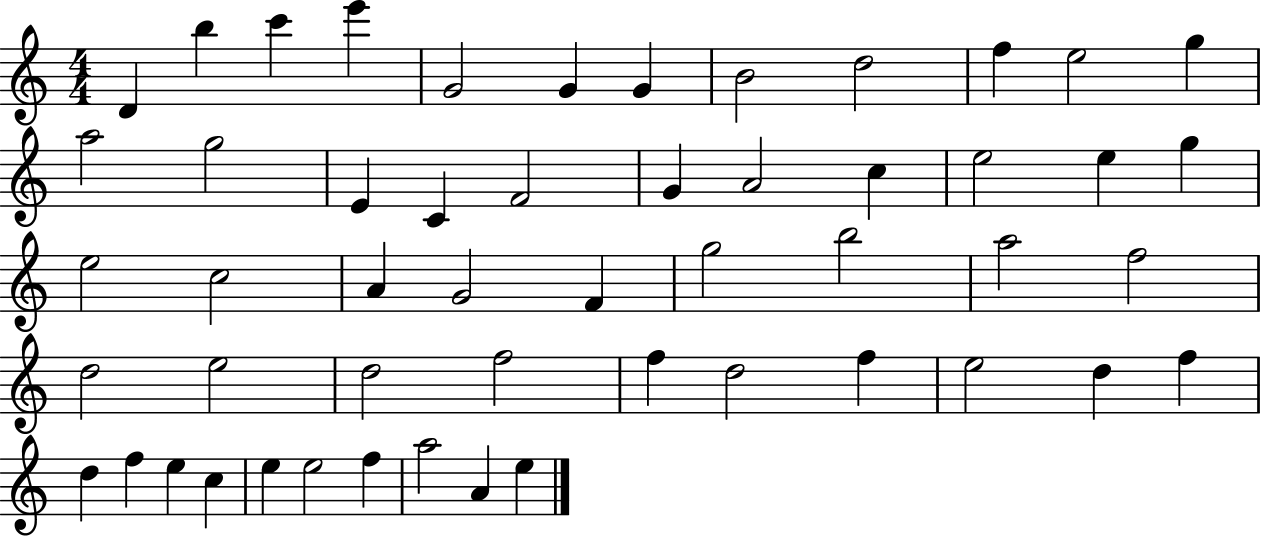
D4/q B5/q C6/q E6/q G4/h G4/q G4/q B4/h D5/h F5/q E5/h G5/q A5/h G5/h E4/q C4/q F4/h G4/q A4/h C5/q E5/h E5/q G5/q E5/h C5/h A4/q G4/h F4/q G5/h B5/h A5/h F5/h D5/h E5/h D5/h F5/h F5/q D5/h F5/q E5/h D5/q F5/q D5/q F5/q E5/q C5/q E5/q E5/h F5/q A5/h A4/q E5/q